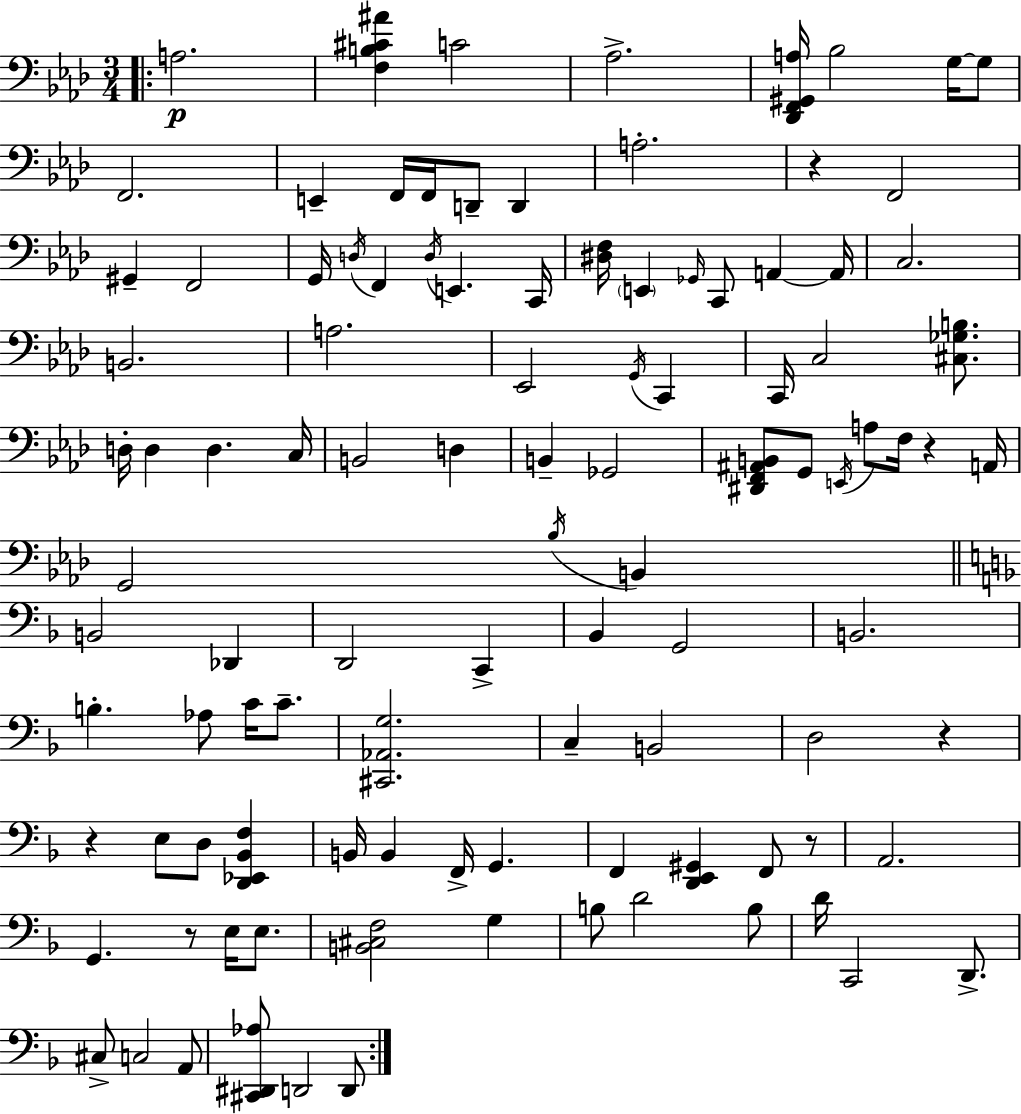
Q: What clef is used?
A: bass